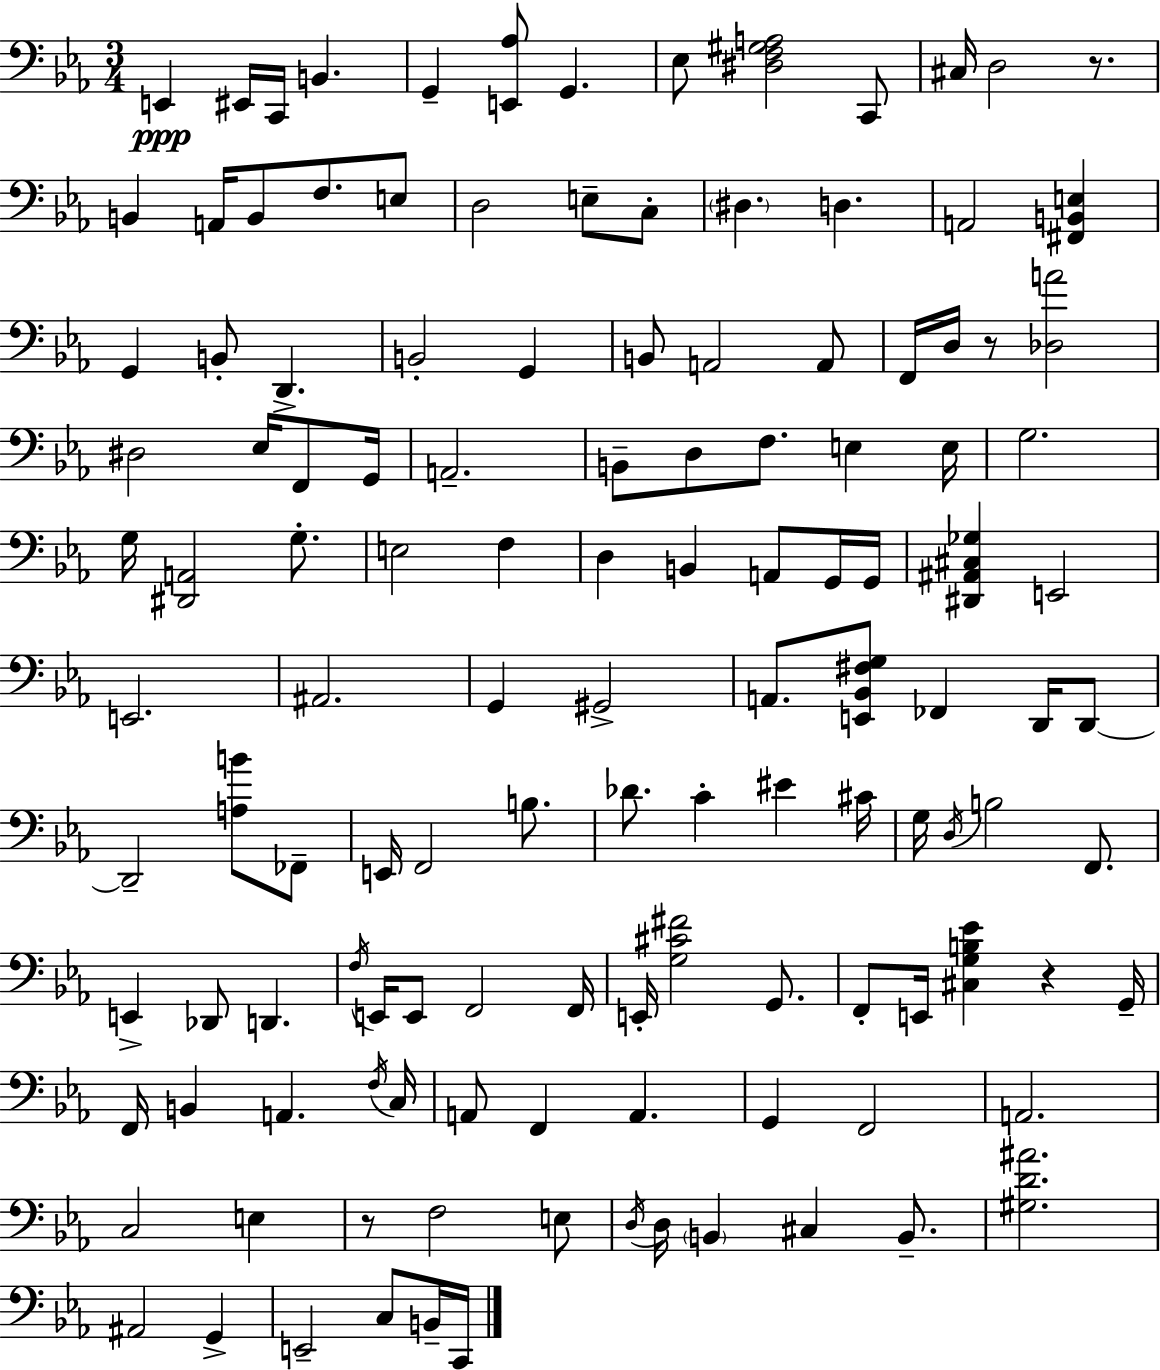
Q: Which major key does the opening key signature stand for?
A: Eb major